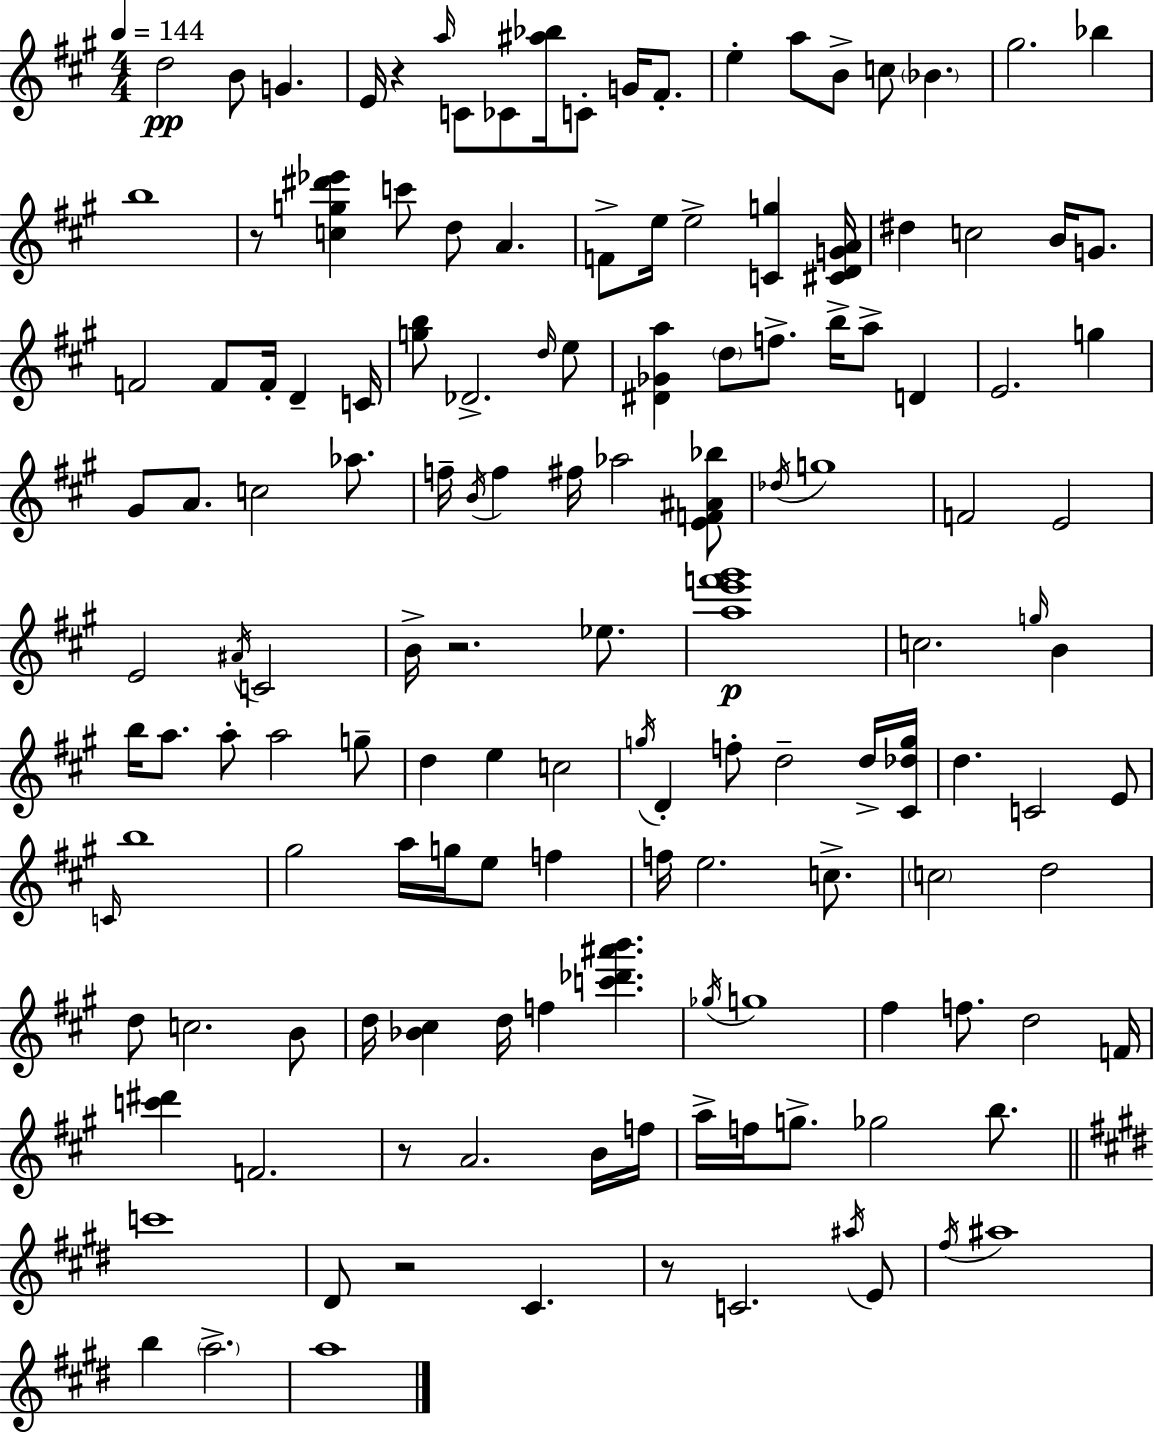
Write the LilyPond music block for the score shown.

{
  \clef treble
  \numericTimeSignature
  \time 4/4
  \key a \major
  \tempo 4 = 144
  d''2\pp b'8 g'4. | e'16 r4 \grace { a''16 } c'8 ces'8 <ais'' bes''>16 c'8-. g'16 fis'8.-. | e''4-. a''8 b'8-> c''8 \parenthesize bes'4. | gis''2. bes''4 | \break b''1 | r8 <c'' g'' dis''' ees'''>4 c'''8 d''8 a'4. | f'8-> e''16 e''2-> <c' g''>4 <cis' d' g' a'>16 | dis''4 c''2 b'16 g'8. | \break f'2 f'8 f'16-. d'4-- c'16 | <g'' b''>8 des'2.-> \grace { d''16 } e''8 | <dis' ges' a''>4 \parenthesize d''8 f''8.-> b''16-> a''8-> d'4 | e'2. g''4 | \break gis'8 a'8. c''2 aes''8. | f''16-- \acciaccatura { b'16 } f''4 fis''16 aes''2 <e' f' ais' bes''>8 | \acciaccatura { des''16 } g''1 | f'2 e'2 | \break e'2 \acciaccatura { ais'16 } c'2 | b'16-> r2. ees''8. | <a'' e''' f''' gis'''>1\p | c''2. \grace { g''16 } b'4 | \break b''16 a''8. a''8-. a''2 g''8-- | d''4 e''4 c''2 | \acciaccatura { g''16 } d'4-. f''8-. d''2-- d''16-> <cis' des'' g''>16 | d''4. c'2 e'8 | \break \grace { c'16 } b''1 | gis''2 a''16 g''16 e''8 f''4 | f''16 e''2. c''8.-> | \parenthesize c''2 d''2 | \break d''8 c''2. b'8 | d''16 <bes' cis''>4 d''16 f''4 <c''' des''' ais''' b'''>4. | \acciaccatura { ges''16 } g''1 | fis''4 f''8. d''2 f'16 | \break <c''' dis'''>4 f'2. | r8 a'2. b'16 f''16 | a''16-> f''16 g''8.-> ges''2 b''8. | \bar "||" \break \key e \major c'''1 | dis'8 r2 cis'4. | r8 c'2. \acciaccatura { ais''16 } e'8 | \acciaccatura { fis''16 } ais''1 | \break b''4 \parenthesize a''2.-> | a''1 | \bar "|."
}